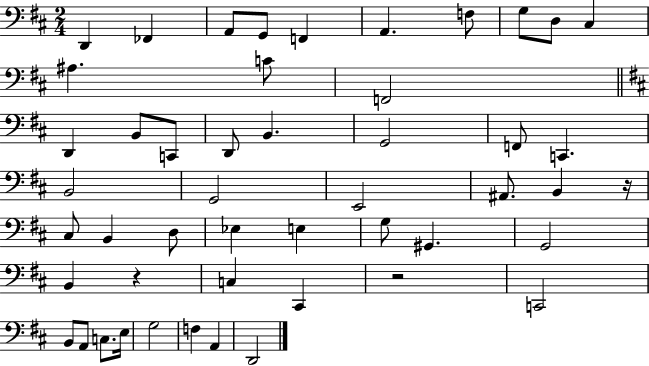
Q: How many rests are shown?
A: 3